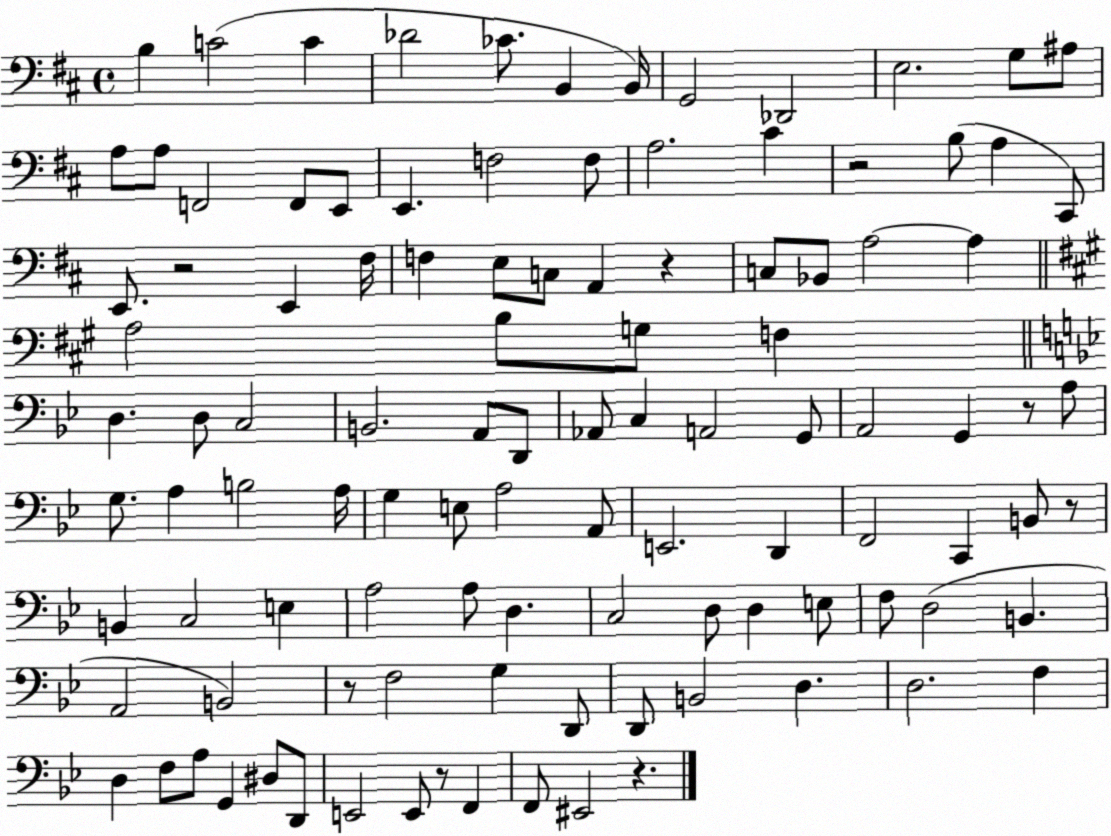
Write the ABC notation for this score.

X:1
T:
M:C
L:1/8
K:D clef=bass
B,2 (=C4 =C2 | _D4 _C3/2 B,,2 B,,/2) | G,,4 _D,,4 | E,6 G, ^A, |
A, A, =F,,4 =F,, E,, | E,,3 =F,4 =F, | A,6 C2 | z4 (B, A,2 C,,) |
E,,3/2 z4 E,,2 F,/2 | =F,2 E, =C, A,,2 z2 | =C, _B,, A,4- A,2 ||
K:A clef=bass
A,4 B, =G, =F,2 ||
K:Gm clef=bass
D,3 D, C,4 | =B,,6 A,, D,, | _A,, C,2 =A,,4 G,, | A,,4 G,,2 z A, |
G,3/2 A,2 =B,4 A,/2 | G,2 =E, A,4 A,, | =E,,6 D,,2 | F,,4 C,,2 =B,, z |
=B,,2 C,4 =E,2 | A,4 A, D,3 | C,4 D, D,2 =E, | F, (D,4 =B,,3 |
A,,4 =B,,4) | z F,4 G,2 D,, | D,, =B,,4 D,3 | D,6 F,2 |
D,2 F, A, G,,2 ^D, =D,, | =E,,4 =E,, z F,,2 | F,, ^E,,4 z3 |]